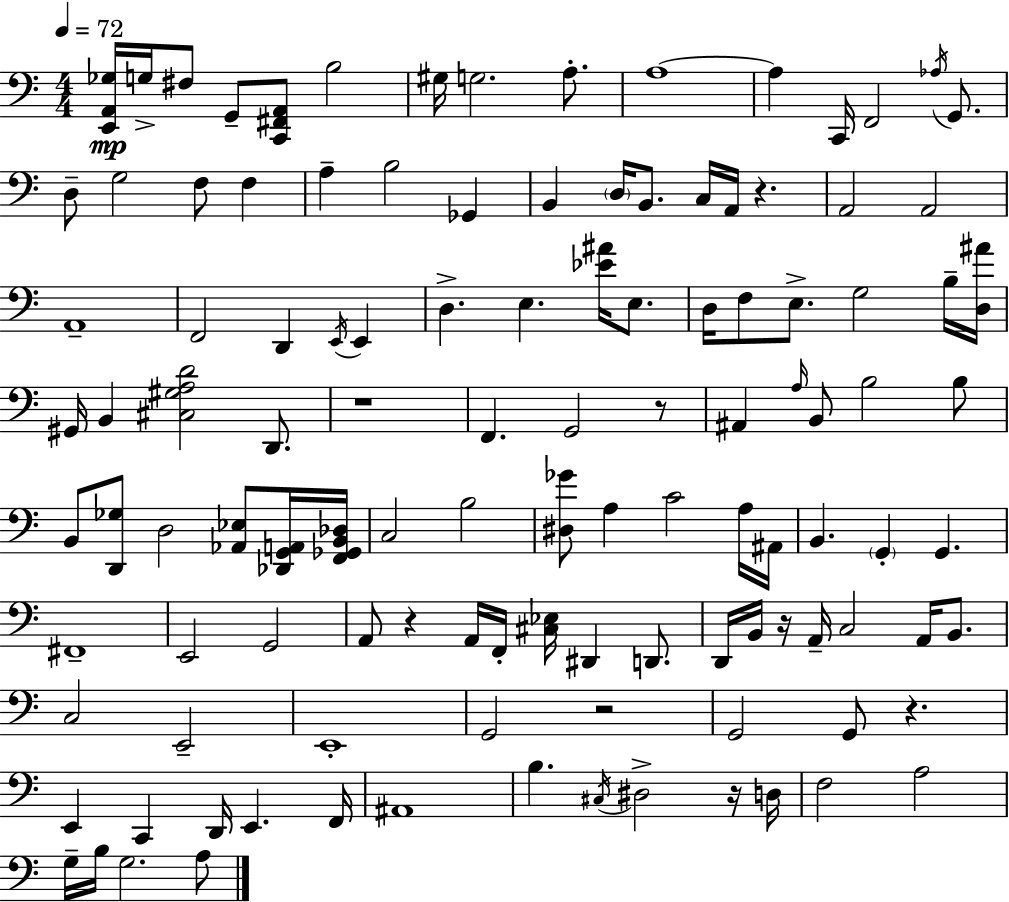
[E2,A2,Gb3]/s G3/s F#3/e G2/e [C2,F#2,A2]/e B3/h G#3/s G3/h. A3/e. A3/w A3/q C2/s F2/h {Ab3/s} G2/e. D3/e G3/h F3/e F3/q A3/q B3/h Gb2/q B2/q D3/s B2/e. C3/s A2/s R/q. A2/h A2/h A2/w F2/h D2/q {E2/s} E2/q D3/q. E3/q. [Eb4,A#4]/s E3/e. D3/s F3/e E3/e. G3/h B3/s [D3,A#4]/s G#2/s B2/q [C#3,G#3,A3,D4]/h D2/e. R/w F2/q. G2/h R/e A#2/q {A3/s} B2/e B3/h B3/e B2/e [D2,Gb3]/e D3/h [Ab2,Eb3]/e [Db2,G2,A2]/s [F2,Gb2,B2,Db3]/s C3/h B3/h [D#3,Gb4]/e A3/q C4/h A3/s A#2/s B2/q. G2/q G2/q. F#2/w E2/h G2/h A2/e R/q A2/s F2/s [C#3,Eb3]/s D#2/q D2/e. D2/s B2/s R/s A2/s C3/h A2/s B2/e. C3/h E2/h E2/w G2/h R/h G2/h G2/e R/q. E2/q C2/q D2/s E2/q. F2/s A#2/w B3/q. {C#3/s} D#3/h R/s D3/s F3/h A3/h G3/s B3/s G3/h. A3/e